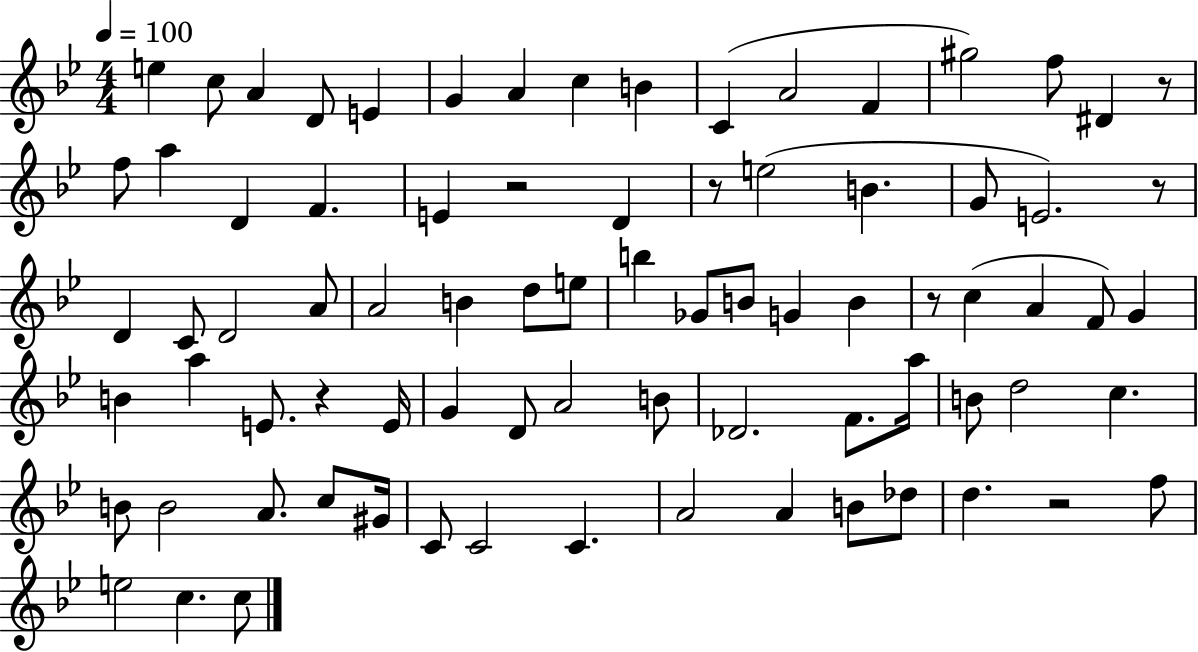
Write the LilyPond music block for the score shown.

{
  \clef treble
  \numericTimeSignature
  \time 4/4
  \key bes \major
  \tempo 4 = 100
  e''4 c''8 a'4 d'8 e'4 | g'4 a'4 c''4 b'4 | c'4( a'2 f'4 | gis''2) f''8 dis'4 r8 | \break f''8 a''4 d'4 f'4. | e'4 r2 d'4 | r8 e''2( b'4. | g'8 e'2.) r8 | \break d'4 c'8 d'2 a'8 | a'2 b'4 d''8 e''8 | b''4 ges'8 b'8 g'4 b'4 | r8 c''4( a'4 f'8) g'4 | \break b'4 a''4 e'8. r4 e'16 | g'4 d'8 a'2 b'8 | des'2. f'8. a''16 | b'8 d''2 c''4. | \break b'8 b'2 a'8. c''8 gis'16 | c'8 c'2 c'4. | a'2 a'4 b'8 des''8 | d''4. r2 f''8 | \break e''2 c''4. c''8 | \bar "|."
}